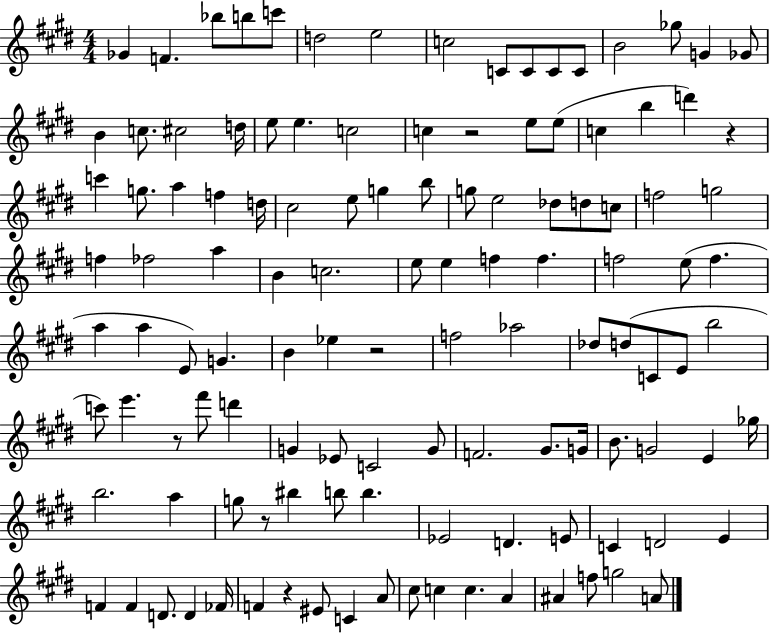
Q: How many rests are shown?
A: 6